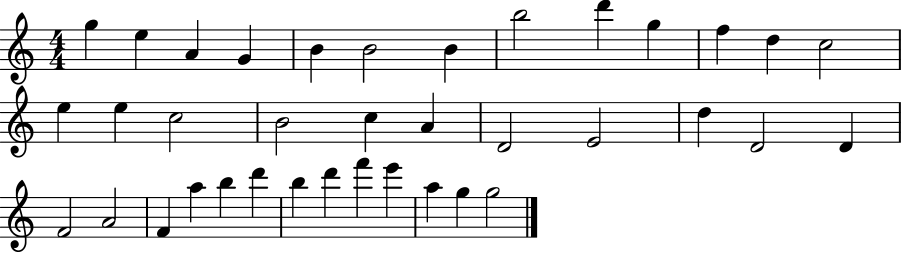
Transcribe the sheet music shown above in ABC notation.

X:1
T:
M:4/4
L:1/8
K:C
g2 e2 A2 G2 | B2 B4 B2 | b4 d'2 g2 | f2 d2 c4 |
e2 e2 c4 | B4 c2 A2 | D4 E4 | d2 D4 D2 |
F4 A4 | F2 a2 b2 d'2 | b2 d'2 f'2 e'2 | a2 g2 g4 |]